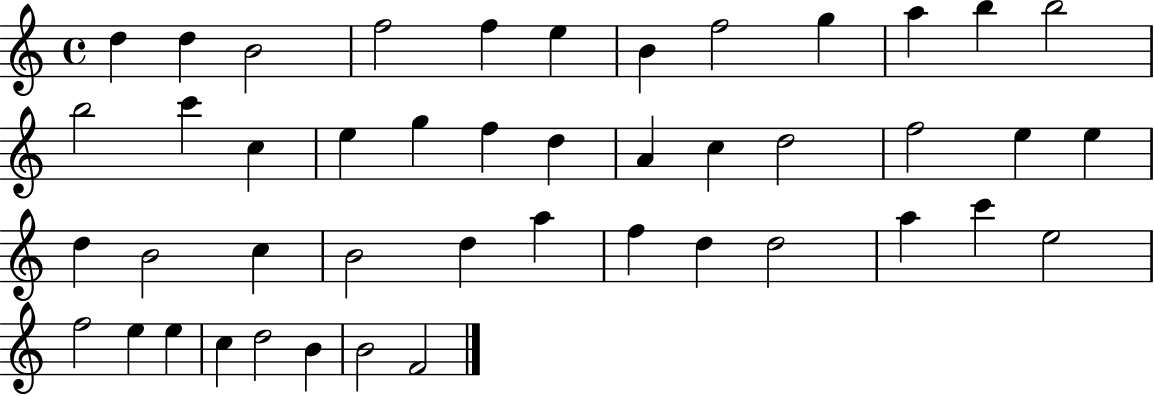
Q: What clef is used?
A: treble